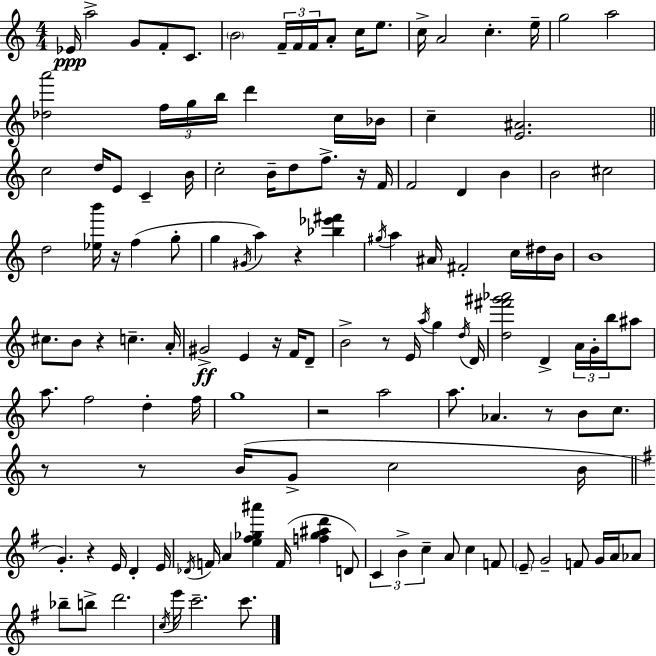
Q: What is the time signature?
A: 4/4